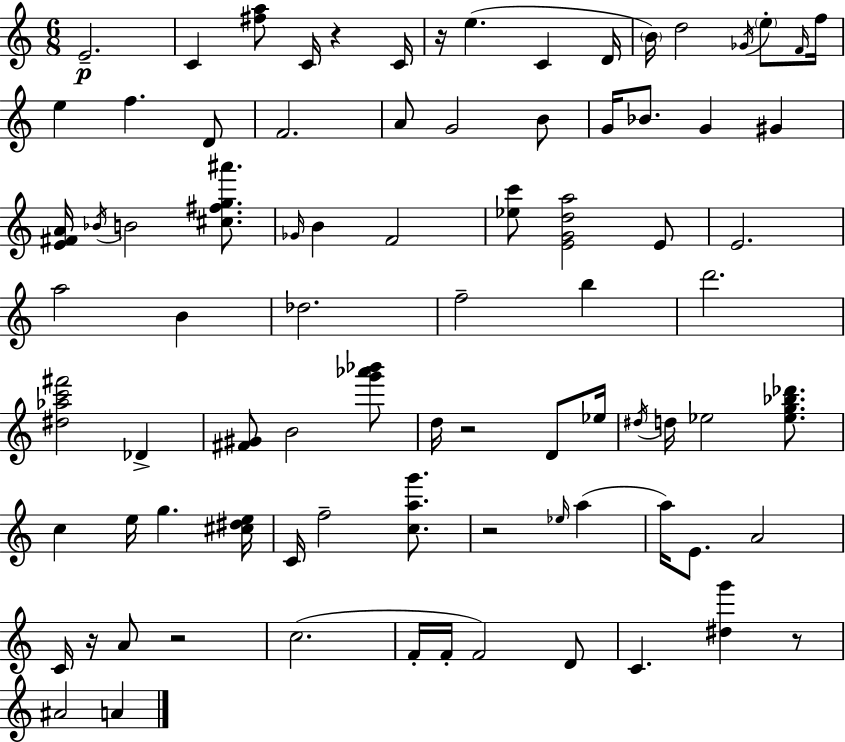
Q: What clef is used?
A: treble